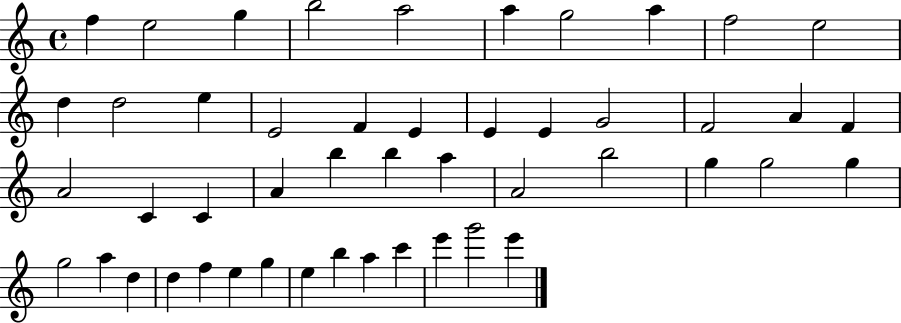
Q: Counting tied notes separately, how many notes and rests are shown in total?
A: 48